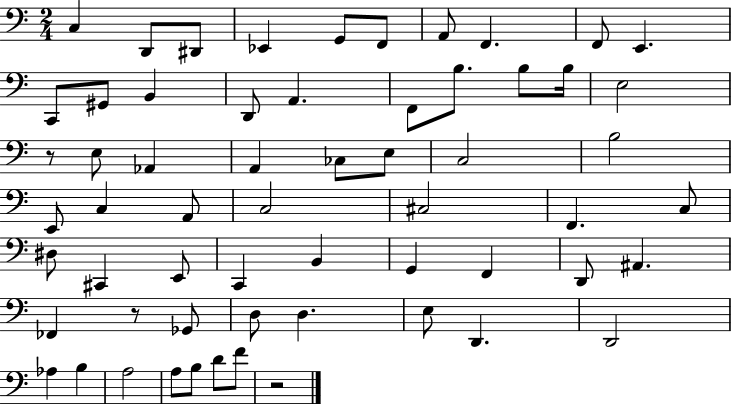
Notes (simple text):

C3/q D2/e D#2/e Eb2/q G2/e F2/e A2/e F2/q. F2/e E2/q. C2/e G#2/e B2/q D2/e A2/q. F2/e B3/e. B3/e B3/s E3/h R/e E3/e Ab2/q A2/q Cb3/e E3/e C3/h B3/h E2/e C3/q A2/e C3/h C#3/h F2/q. C3/e D#3/e C#2/q E2/e C2/q B2/q G2/q F2/q D2/e A#2/q. Fb2/q R/e Gb2/e D3/e D3/q. E3/e D2/q. D2/h Ab3/q B3/q A3/h A3/e B3/e D4/e F4/e R/h